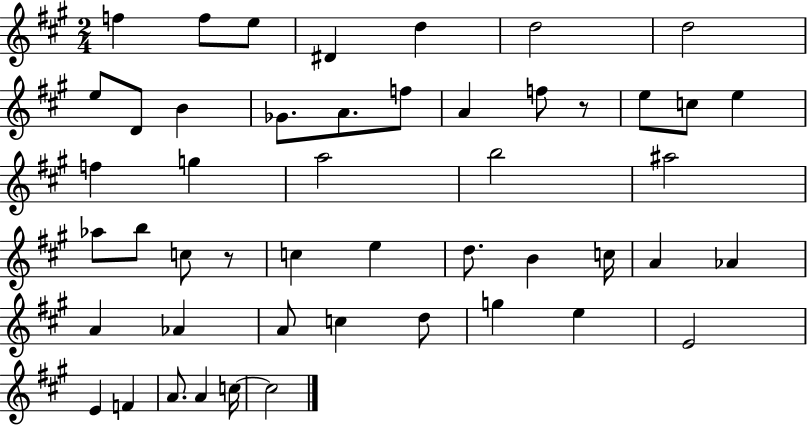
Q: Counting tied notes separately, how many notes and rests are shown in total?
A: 49